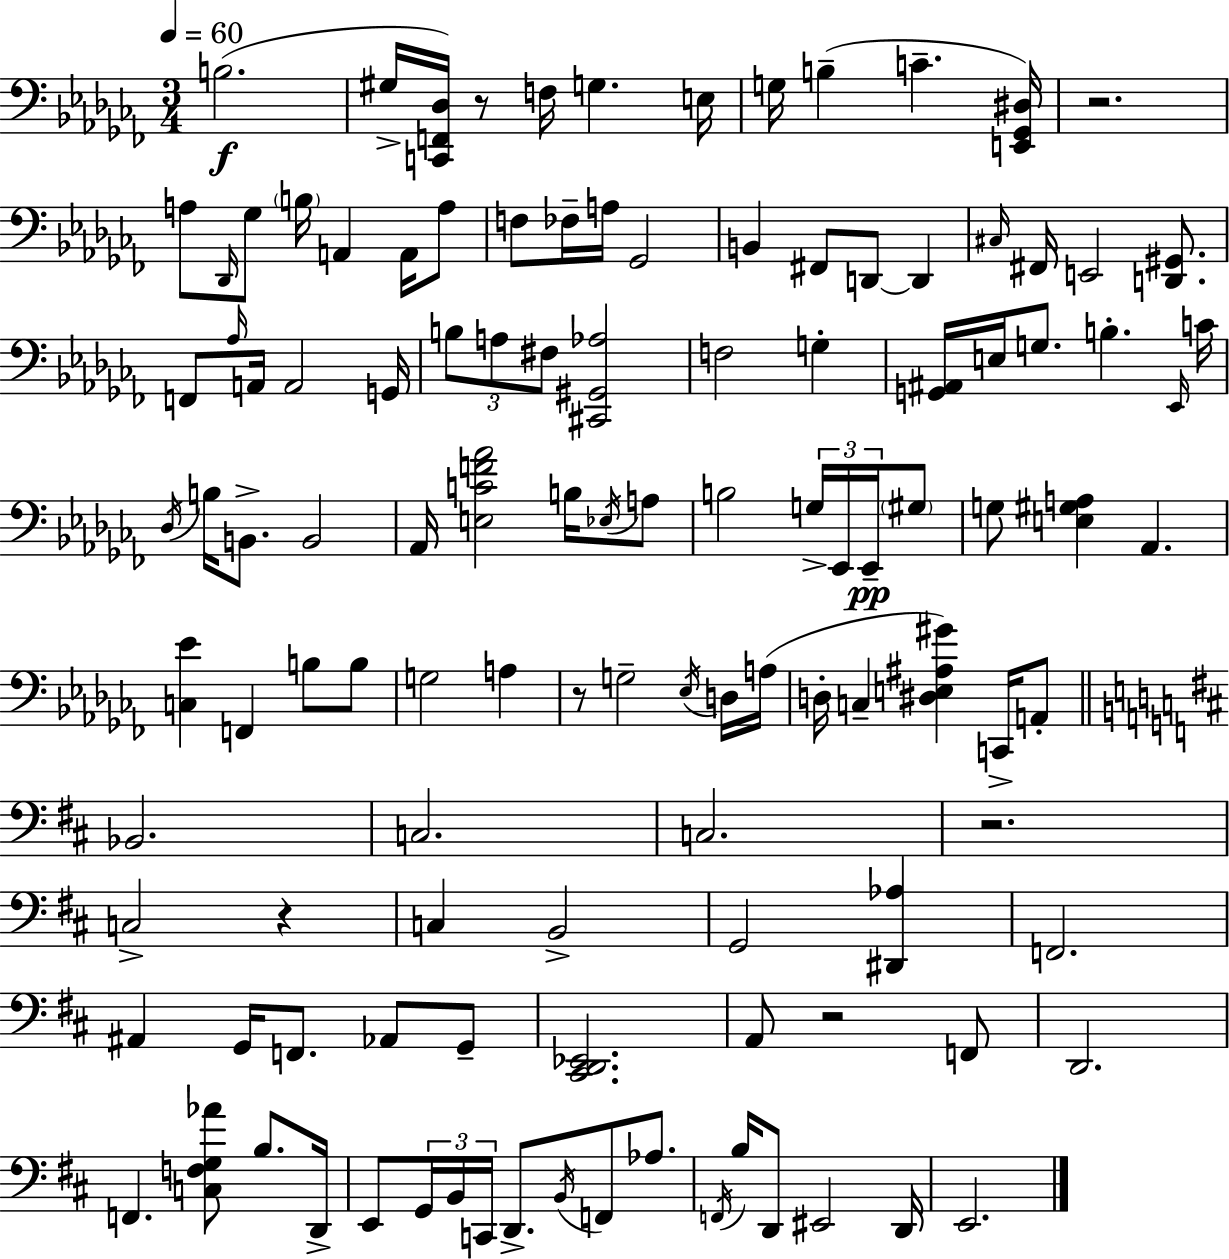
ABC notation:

X:1
T:
M:3/4
L:1/8
Q:1/4=60
K:Abm clef=bass
(!f!=B,6 | !accent!^G,/2 [=C,,=F,,D,]/2) z =F,/2 =G,3 =E,/2 | =G,/2 (!tenuto!=B,2 !tenuto!=C3 [=E,,_G,,^D,]/2) | z6 |
=A, {D,,/2} G, =B,/2 =A,,2 =A,,/2 =A, | =F, !tenuto!_F,/2 =A,/2 G,,4 | =B,,2 ^F,, =D,,- =D,,2 | {^C,/2} ^F,,/2 =E,,4 [=D,,^G,,]3/2 |
=F,, {A,/2} =A,,/2 =A,,4 =G,,/2 | (3=B, =A, ^F, [^C,,^G,,_A,]4 | =F,4 .=G,2 | [=G,,^A,,]/2 =E,/2 =G,3/2 .=B,3 {_E,,/2} =C/2 |
{/D,/2} =B,/2 !accent!=B,,3/2 =B,,4 | A,,/2 [=E,=C=FA]4 =B,/2 {/_E,/2} =A, | =B,4 (3!accent!=G,/2 E,,/2 !pp!!tenuto!E,,/2 ^G, | =G, [=E,^G,=A,]2 _A,,3 |
[=C,E]2 =F,,2 =B, =B, | =G,4 =A,2 | z !tenuto!=G,4 {/E,/2} =D,/2 (=A,/2 | .=D,/2 !tenuto!=C,2 [^D,=E,^A,^G]2) !accent!=C,,/2 .=A,, ||
K:D clef=bass
_B,,6 | =C,6 | =C,6 | z6 |
!accent!=C,4 z2 | =C,2 !accent!B,,4 | G,,4 [^D,,_A,]2 | =F,,6 |
^A,,2 G,,/2 =F,,3/2 _A,, !tenuto!G,, | [C,,D,,_E,,]6 | A,, z4 =F,, | D,,6 |
=F,,3 [=C,=F,G,_A] B,3/2 !accent!D,,/2 | E,, (3G,,/2 B,,/2 =C,,/2 !accent!D,,3/2 {/B,,/2} =F,, _A,3/2 | {/=F,,/2} B,/2 D,, ^E,,4 D,,/2 | E,,6 |]